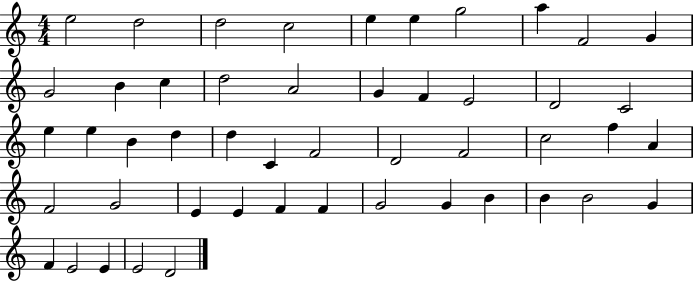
E5/h D5/h D5/h C5/h E5/q E5/q G5/h A5/q F4/h G4/q G4/h B4/q C5/q D5/h A4/h G4/q F4/q E4/h D4/h C4/h E5/q E5/q B4/q D5/q D5/q C4/q F4/h D4/h F4/h C5/h F5/q A4/q F4/h G4/h E4/q E4/q F4/q F4/q G4/h G4/q B4/q B4/q B4/h G4/q F4/q E4/h E4/q E4/h D4/h